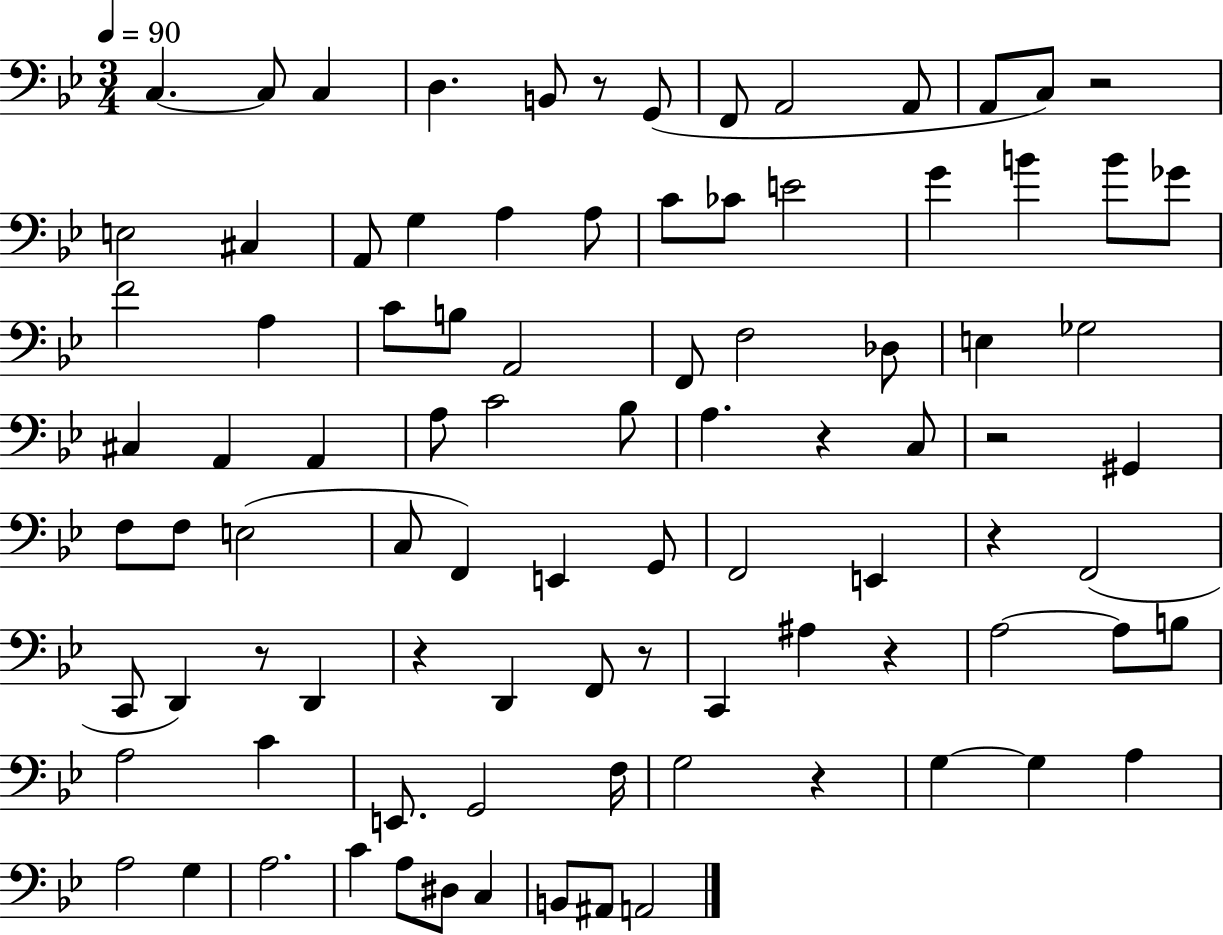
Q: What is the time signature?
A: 3/4